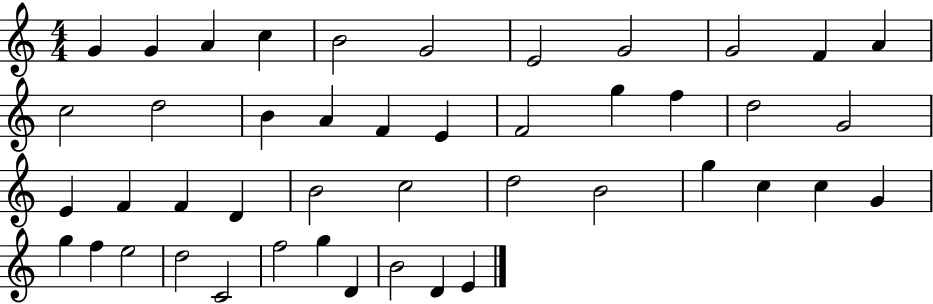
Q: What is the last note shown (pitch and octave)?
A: E4